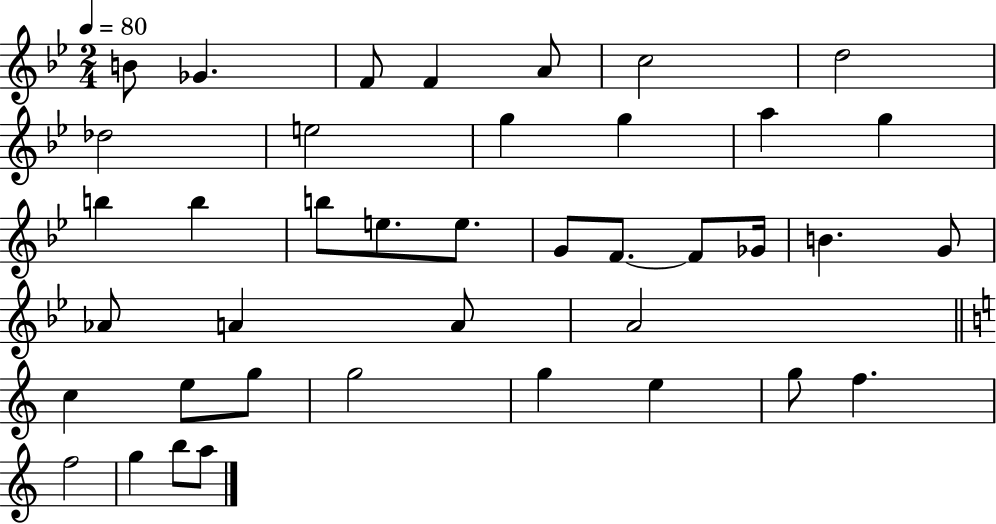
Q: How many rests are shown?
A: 0